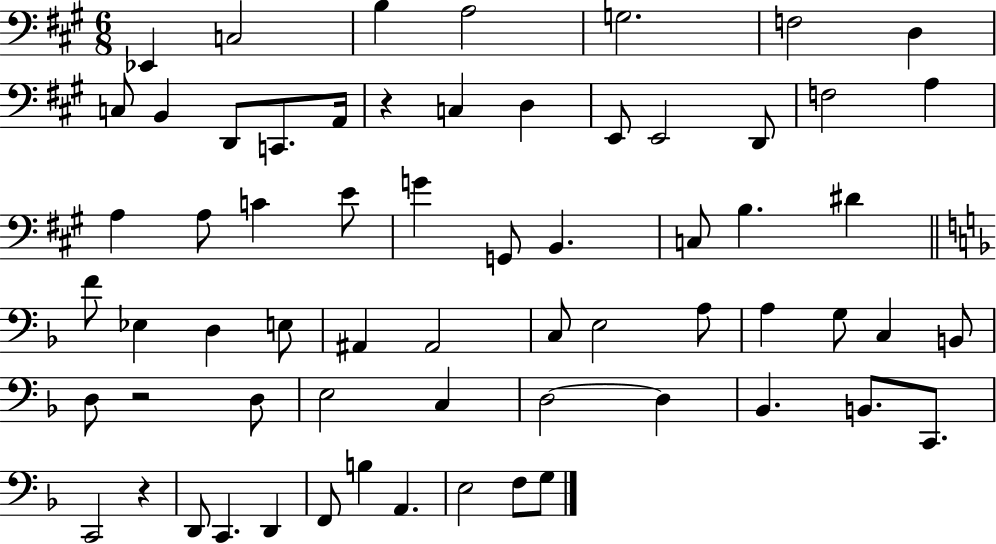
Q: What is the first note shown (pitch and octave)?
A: Eb2